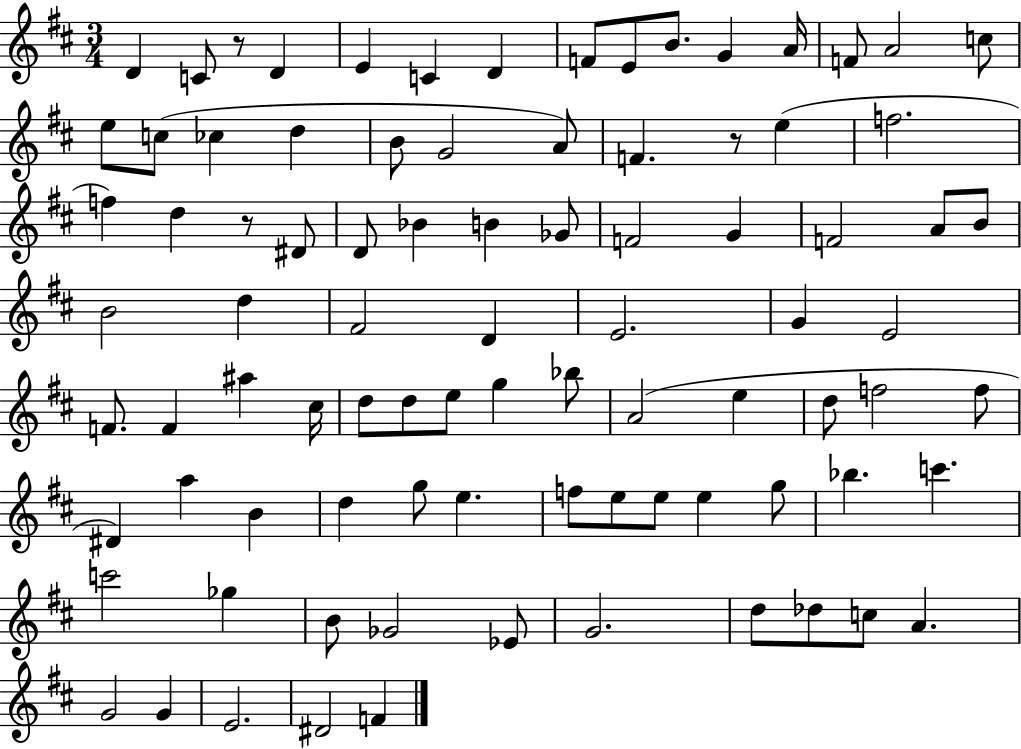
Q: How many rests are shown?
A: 3